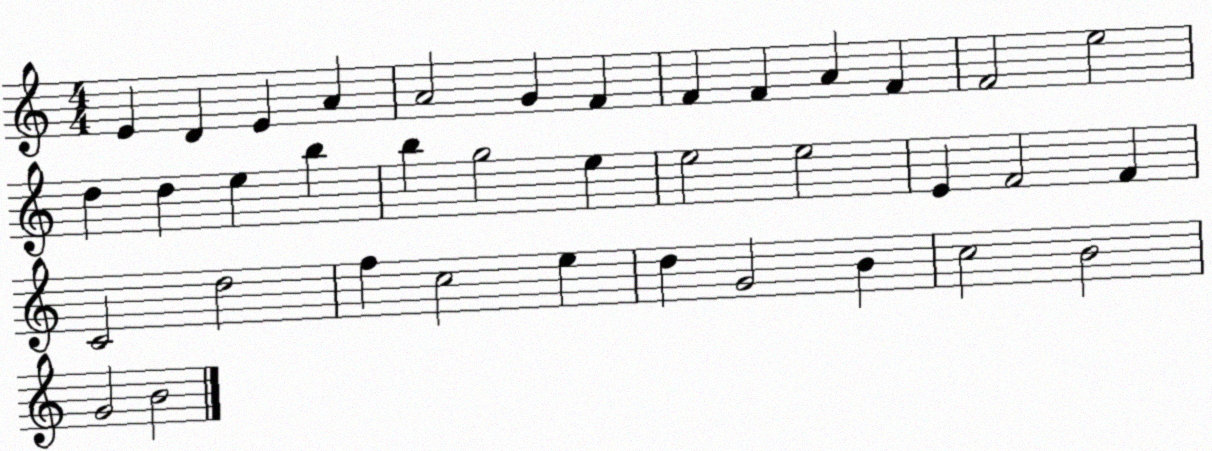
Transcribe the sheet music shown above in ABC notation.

X:1
T:
M:4/4
L:1/8
K:C
E2 D2 E2 A2 | A4 G2 F2 | F2 F2 A2 F2 | F4 e4 |
d2 d2 e2 b2 | b2 g4 e2 | e4 e4 | E2 F4 F2 |
C4 d4 | f2 c4 e2 | d2 G4 B2 | c4 B4 |
G4 B4 |]